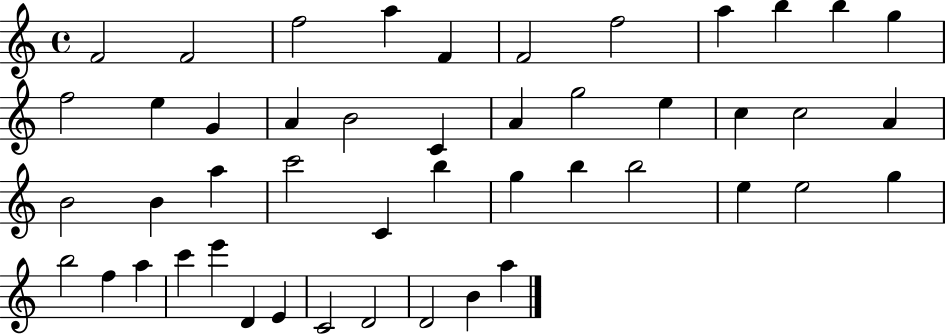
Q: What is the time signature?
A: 4/4